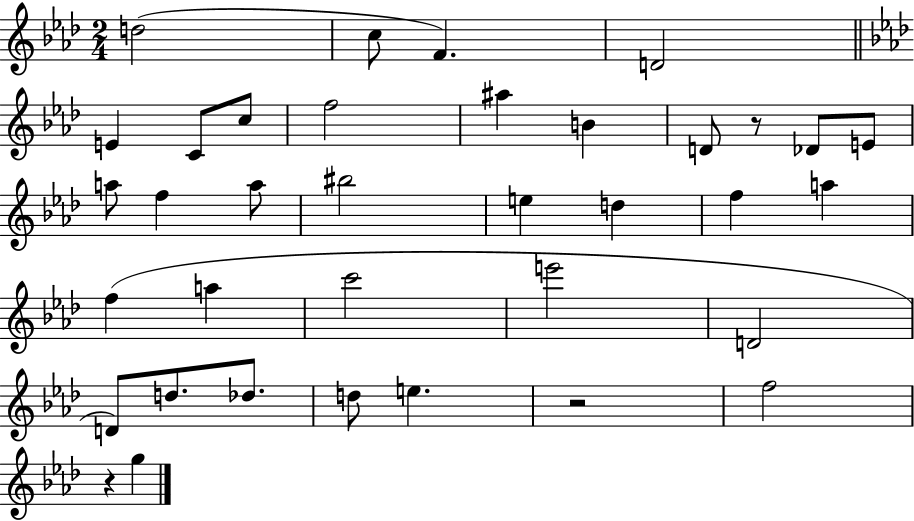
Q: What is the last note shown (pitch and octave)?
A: G5